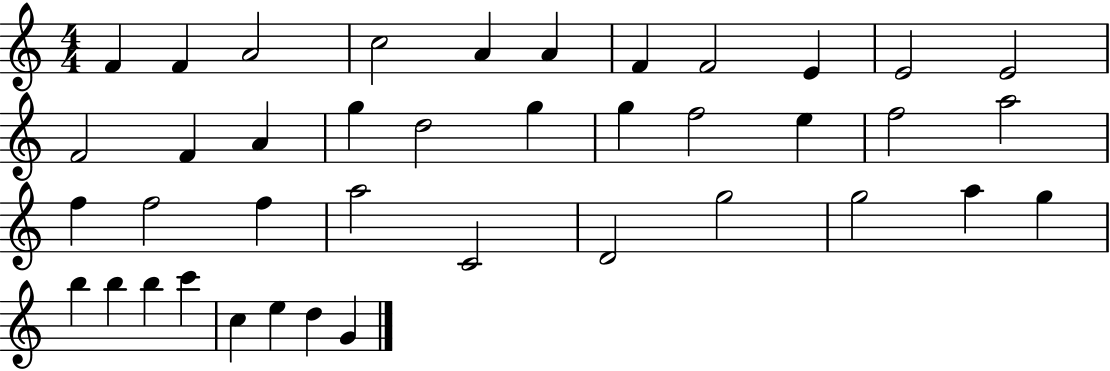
F4/q F4/q A4/h C5/h A4/q A4/q F4/q F4/h E4/q E4/h E4/h F4/h F4/q A4/q G5/q D5/h G5/q G5/q F5/h E5/q F5/h A5/h F5/q F5/h F5/q A5/h C4/h D4/h G5/h G5/h A5/q G5/q B5/q B5/q B5/q C6/q C5/q E5/q D5/q G4/q